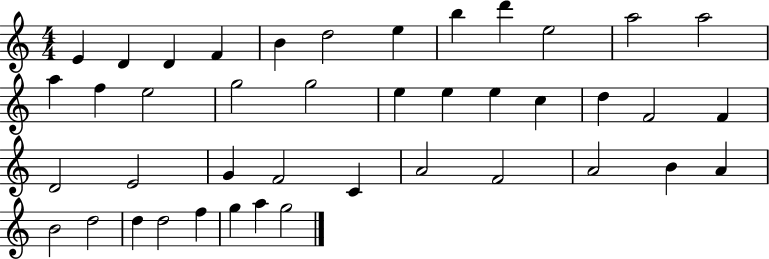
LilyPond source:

{
  \clef treble
  \numericTimeSignature
  \time 4/4
  \key c \major
  e'4 d'4 d'4 f'4 | b'4 d''2 e''4 | b''4 d'''4 e''2 | a''2 a''2 | \break a''4 f''4 e''2 | g''2 g''2 | e''4 e''4 e''4 c''4 | d''4 f'2 f'4 | \break d'2 e'2 | g'4 f'2 c'4 | a'2 f'2 | a'2 b'4 a'4 | \break b'2 d''2 | d''4 d''2 f''4 | g''4 a''4 g''2 | \bar "|."
}